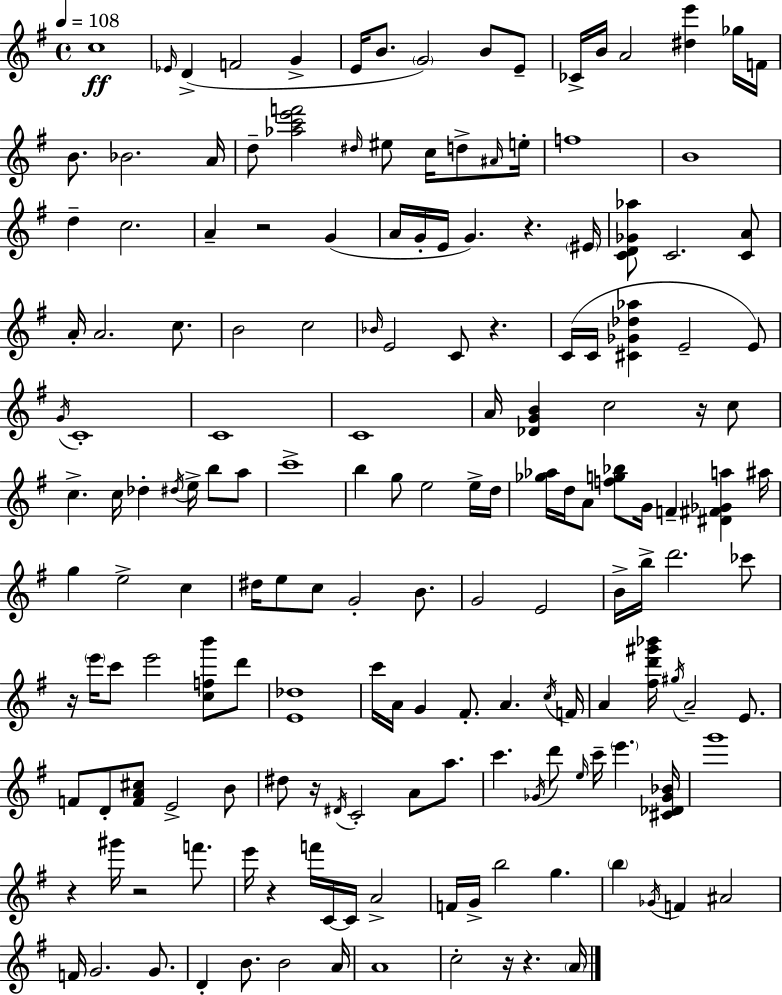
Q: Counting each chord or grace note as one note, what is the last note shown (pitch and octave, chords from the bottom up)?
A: A4